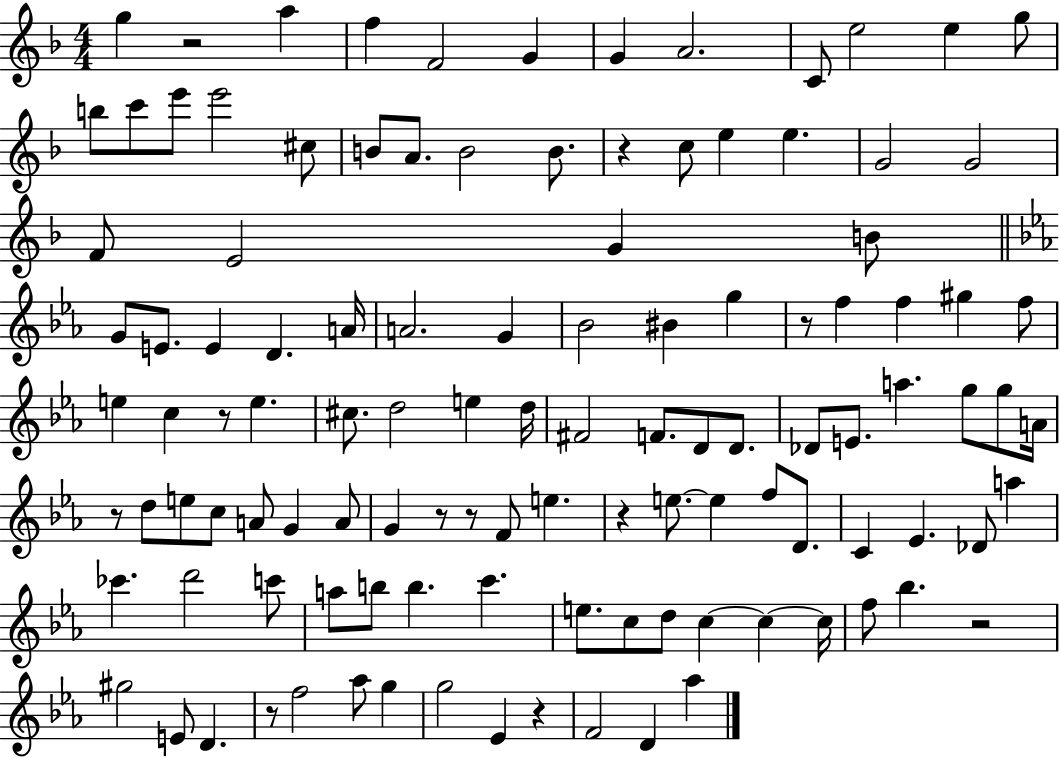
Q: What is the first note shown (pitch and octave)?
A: G5